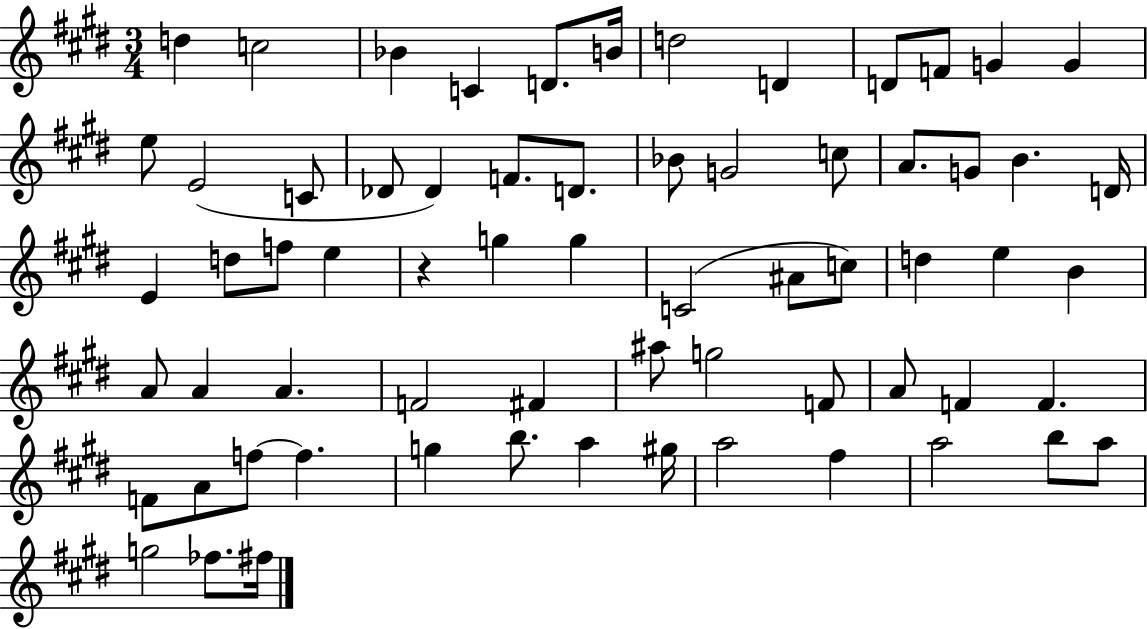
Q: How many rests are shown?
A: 1